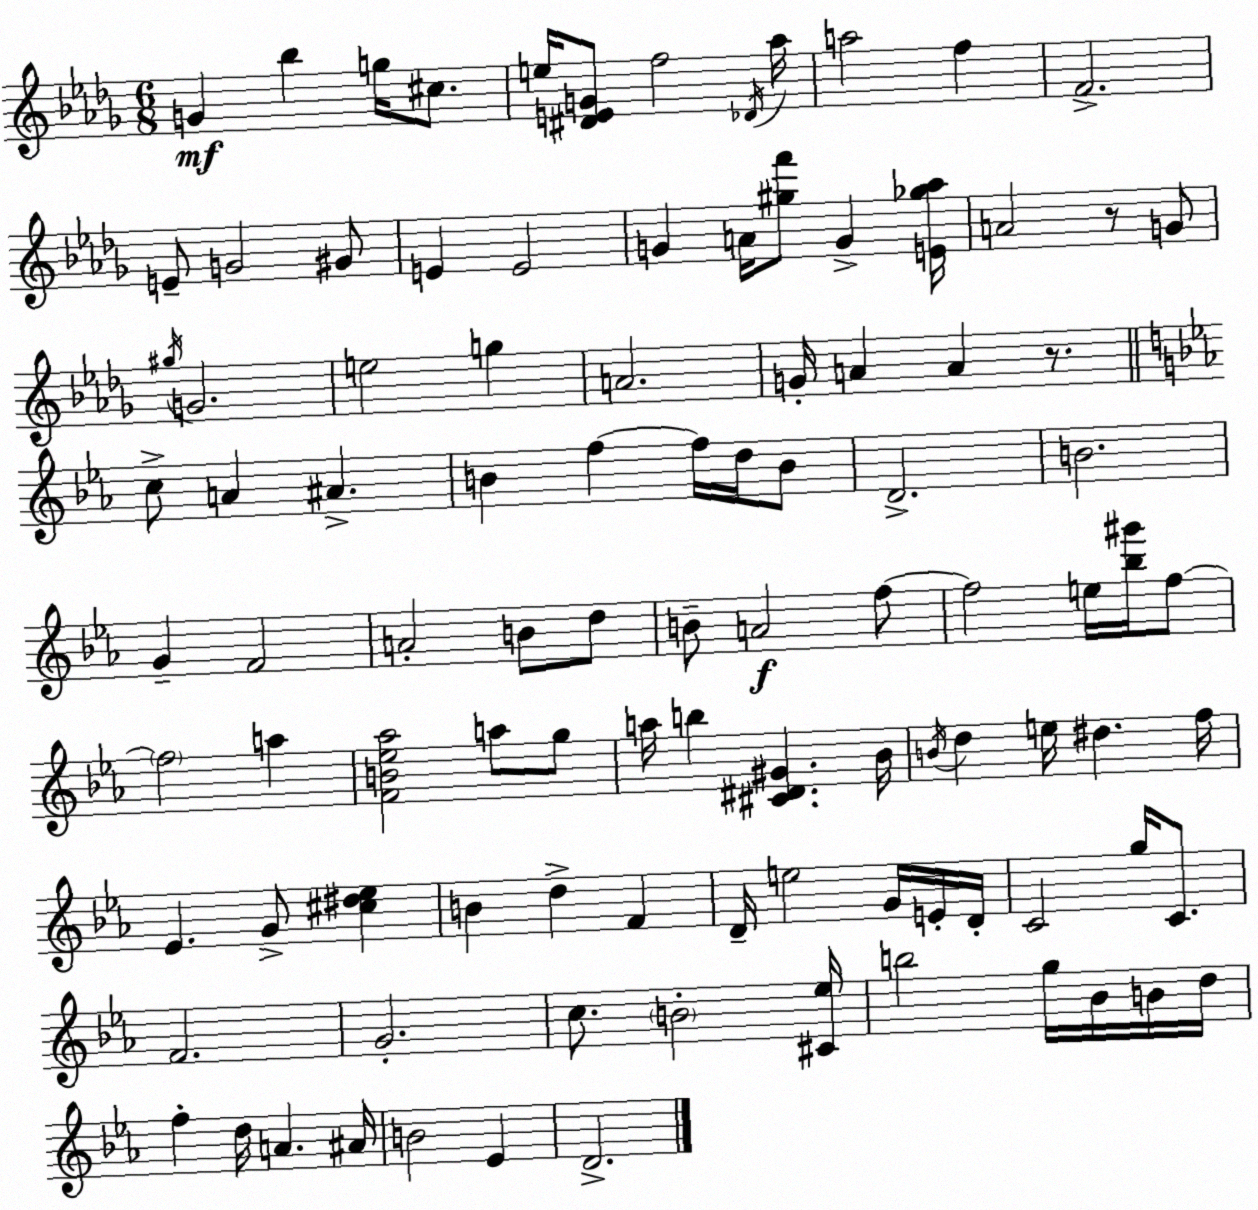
X:1
T:
M:6/8
L:1/8
K:Bbm
!mf!=G2 b2 =g/2 ^c3/2 | =e/2 [^D=E=G] f4 {/_D/2} a/2 | =a4 f2 | !accent!F6 |
!tenuto!=E =G4 ^G | =E2 =E4 | =G2 =A/2 [^gf'] !accent!=G2 [=E_g_a]/2 | =A4 z =G |
{/^g/2} =G6 | =e4 =g2 | =A6 | .=G/2 =A2 =A2 z3/2 ||
K:Eb
!accent!c =A2 !accent!^A3 | =B2 f2- f/2 d/2 =B | !accent!D6 | =B6 |
!tenuto!G2 F4 | .=A4 =B d | !tenuto!=B !f!=A4 f- | f4 =e/2 [b^g']/2 f- |
f4 =a2 | [F=Bea]4 =a g | =a/2 =b2 [^C^D^G]3 _B/2 | {/=B/2} d2 =e/2 ^d3 f/2 |
E3 !accent!G [^c^de]2 | =B2 !accent!d2 F2 | !tenuto!D/2 =e4 G/2 .=E/2 .D/2 | C4 g/2 C3/2 |
F6 | .G6 | c3/2 .=B4 [^Ce]/2 | =b4 g/2 _B/2 =B/2 d/2 |
.f2 d/2 =A3 ^A/2 | =B4 E2 | !accent!D6 |]